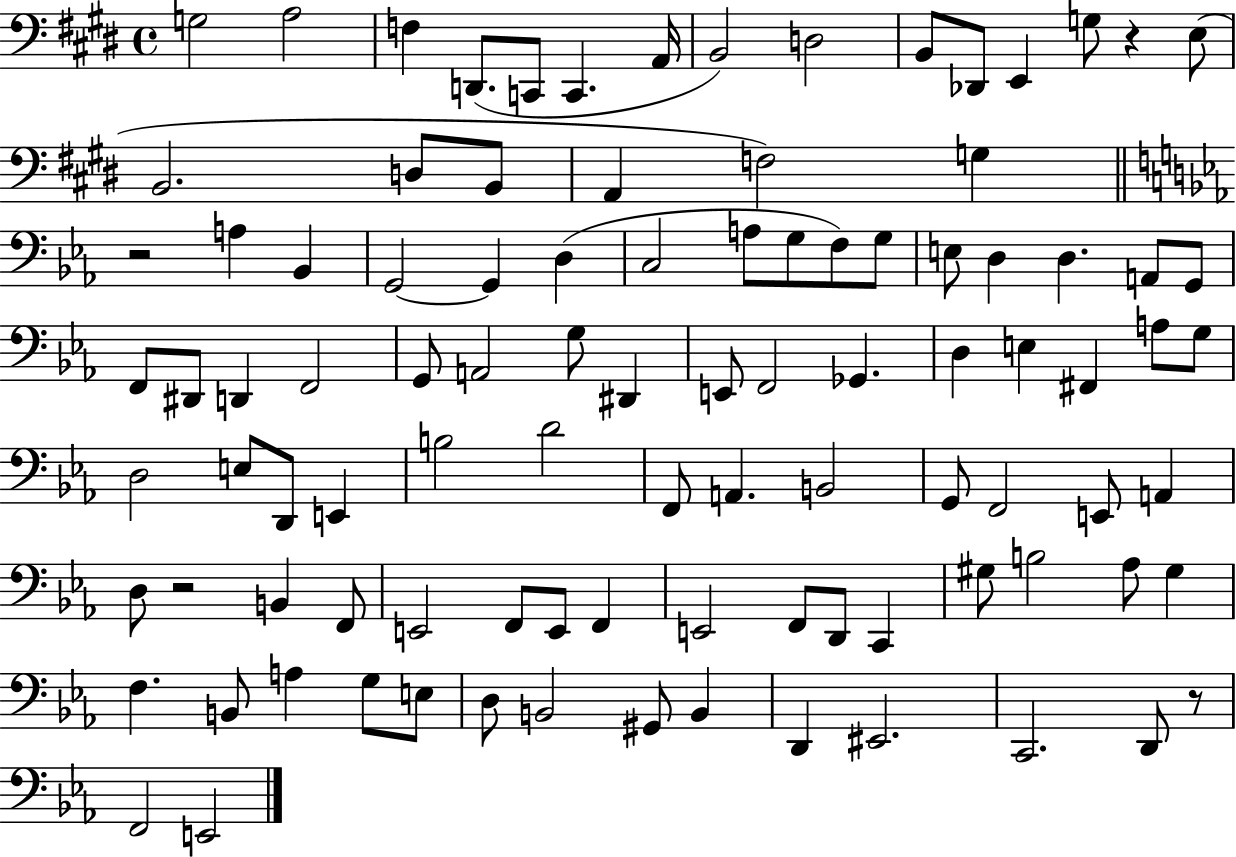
{
  \clef bass
  \time 4/4
  \defaultTimeSignature
  \key e \major
  g2 a2 | f4 d,8.( c,8 c,4. a,16 | b,2) d2 | b,8 des,8 e,4 g8 r4 e8( | \break b,2. d8 b,8 | a,4 f2) g4 | \bar "||" \break \key ees \major r2 a4 bes,4 | g,2~ g,4 d4( | c2 a8 g8 f8) g8 | e8 d4 d4. a,8 g,8 | \break f,8 dis,8 d,4 f,2 | g,8 a,2 g8 dis,4 | e,8 f,2 ges,4. | d4 e4 fis,4 a8 g8 | \break d2 e8 d,8 e,4 | b2 d'2 | f,8 a,4. b,2 | g,8 f,2 e,8 a,4 | \break d8 r2 b,4 f,8 | e,2 f,8 e,8 f,4 | e,2 f,8 d,8 c,4 | gis8 b2 aes8 gis4 | \break f4. b,8 a4 g8 e8 | d8 b,2 gis,8 b,4 | d,4 eis,2. | c,2. d,8 r8 | \break f,2 e,2 | \bar "|."
}